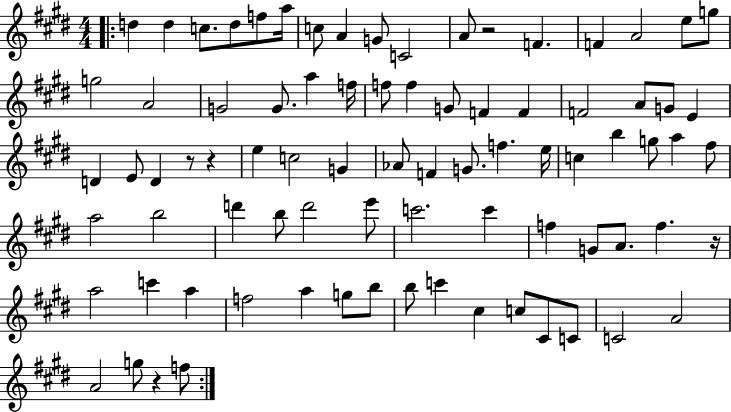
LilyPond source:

{
  \clef treble
  \numericTimeSignature
  \time 4/4
  \key e \major
  \repeat volta 2 { \bar ".|:" d''4 d''4 c''8. d''8 f''8 a''16 | c''8 a'4 g'8 c'2 | a'8 r2 f'4. | f'4 a'2 e''8 g''8 | \break g''2 a'2 | g'2 g'8. a''4 f''16 | f''8 f''4 g'8 f'4 f'4 | f'2 a'8 g'8 e'4 | \break d'4 e'8 d'4 r8 r4 | e''4 c''2 g'4 | aes'8 f'4 g'8. f''4. e''16 | c''4 b''4 g''8 a''4 fis''8 | \break a''2 b''2 | d'''4 b''8 d'''2 e'''8 | c'''2. c'''4 | f''4 g'8 a'8. f''4. r16 | \break a''2 c'''4 a''4 | f''2 a''4 g''8 b''8 | b''8 c'''4 cis''4 c''8 cis'8 c'8 | c'2 a'2 | \break a'2 g''8 r4 f''8 | }
}